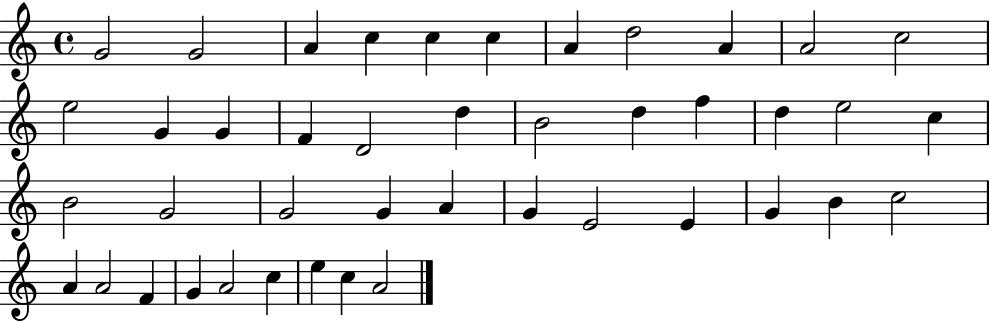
{
  \clef treble
  \time 4/4
  \defaultTimeSignature
  \key c \major
  g'2 g'2 | a'4 c''4 c''4 c''4 | a'4 d''2 a'4 | a'2 c''2 | \break e''2 g'4 g'4 | f'4 d'2 d''4 | b'2 d''4 f''4 | d''4 e''2 c''4 | \break b'2 g'2 | g'2 g'4 a'4 | g'4 e'2 e'4 | g'4 b'4 c''2 | \break a'4 a'2 f'4 | g'4 a'2 c''4 | e''4 c''4 a'2 | \bar "|."
}